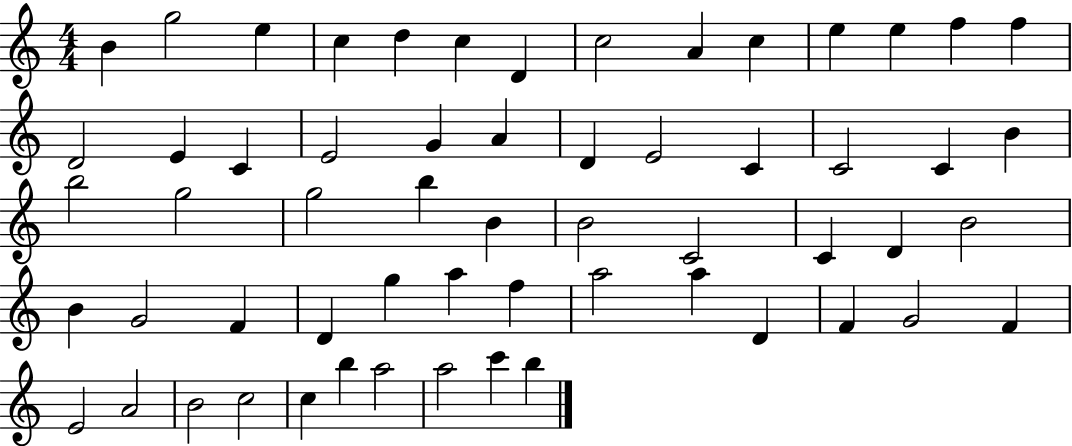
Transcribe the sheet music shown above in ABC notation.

X:1
T:
M:4/4
L:1/8
K:C
B2 g4 e2 | c2 d2 c2 D2 | c4 A2 c2 | e2 e2 f2 f2 |
D4 E2 C2 | E4 G2 A2 | D2 E4 C2 | C4 C2 B2 |
b4 g4 | g4 b2 B2 | B4 C4 | C2 D2 B4 |
B2 G4 F2 | D2 g2 a2 f2 | a4 a2 D2 | F2 G4 F2 |
E4 A4 | B4 c4 | c2 b2 a4 | a4 c'2 b2 |]